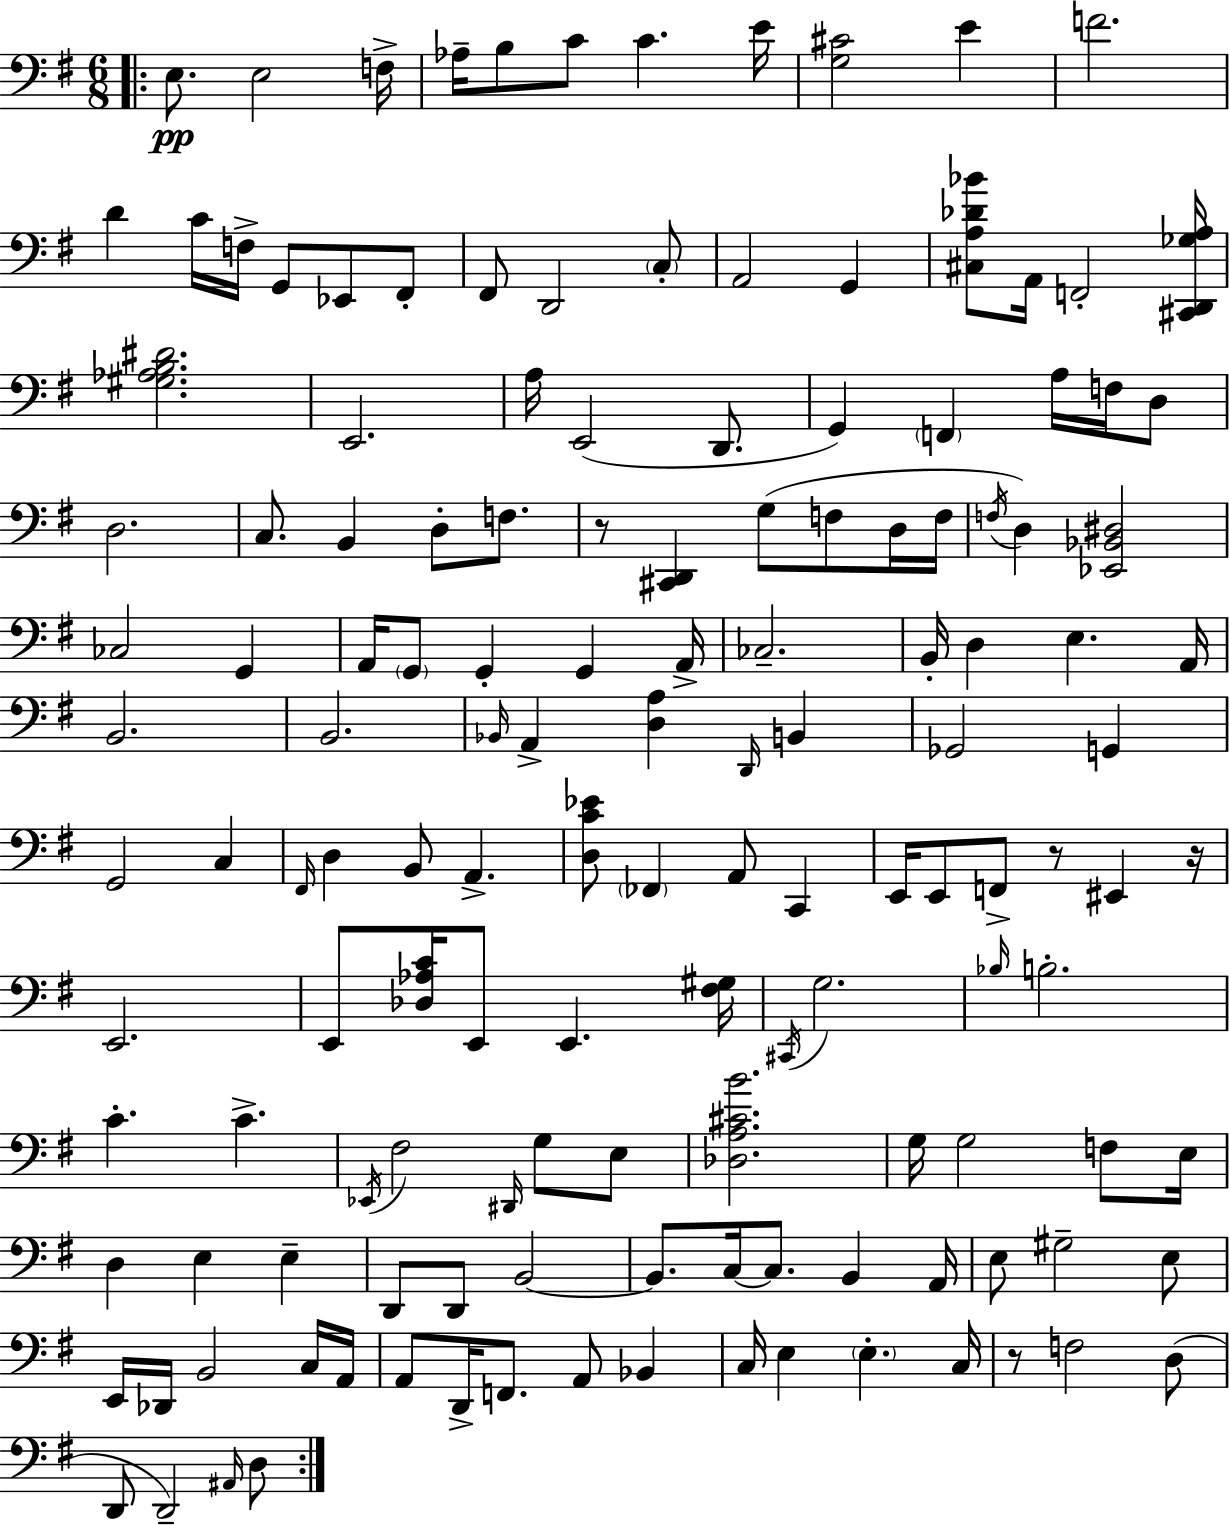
{
  \clef bass
  \numericTimeSignature
  \time 6/8
  \key g \major
  \repeat volta 2 { \bar ".|:" e8.\pp e2 f16-> | aes16-- b8 c'8 c'4. e'16 | <g cis'>2 e'4 | f'2. | \break d'4 c'16 f16-> g,8 ees,8 fis,8-. | fis,8 d,2 \parenthesize c8-. | a,2 g,4 | <cis a des' bes'>8 a,16 f,2-. <cis, d, ges a>16 | \break <gis aes b dis'>2. | e,2. | a16 e,2( d,8. | g,4) \parenthesize f,4 a16 f16 d8 | \break d2. | c8. b,4 d8-. f8. | r8 <cis, d,>4 g8( f8 d16 f16 | \acciaccatura { f16 } d4) <ees, bes, dis>2 | \break ces2 g,4 | a,16 \parenthesize g,8 g,4-. g,4 a,16-> | ces2.-- | b,16-. d4 e4. a,16 | \break b,2. | b,2. | \grace { bes,16 } a,4-> <d a>4 \grace { d,16 } b,4 | ges,2 g,4 | \break g,2 c4 | \grace { fis,16 } d4 b,8 a,4.-> | <d c' ees'>8 \parenthesize fes,4 a,8 c,4 | e,16 e,8 f,8-> r8 eis,4 r16 | \break e,2. | e,8 <des aes c'>16 e,8 e,4. <fis gis>16 | \acciaccatura { cis,16 } g2. | \grace { bes16 } b2.-. | \break c'4.-. c'4.-> | \acciaccatura { ees,16 } fis2 \grace { dis,16 } g8 e8 | <des a cis' b'>2. | g16 g2 f8 e16 | \break d4 e4 e4-- | d,8 d,8 b,2~ | b,8. c16~ c8. b,4 a,16 | e8 gis2-- e8 | \break e,16 des,16 b,2 c16 a,16 | a,8 d,16-> f,8. a,8 bes,4 | c16 e4 \parenthesize e4.-. c16 | r8 f2 d8( | \break d,8 d,2--) \grace { ais,16 } d8 | }
}